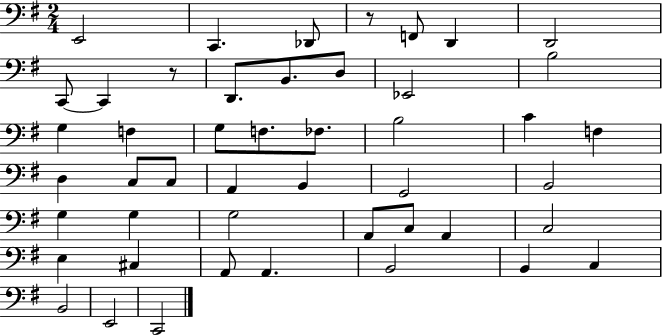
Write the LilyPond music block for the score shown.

{
  \clef bass
  \numericTimeSignature
  \time 2/4
  \key g \major
  e,2 | c,4. des,8 | r8 f,8 d,4 | d,2 | \break c,8~ c,4 r8 | d,8. b,8. d8 | ees,2 | b2 | \break g4 f4 | g8 f8. fes8. | b2 | c'4 f4 | \break d4 c8 c8 | a,4 b,4 | g,2 | b,2 | \break g4 g4 | g2 | a,8 c8 a,4 | c2 | \break e4 cis4 | a,8 a,4. | b,2 | b,4 c4 | \break b,2 | e,2 | c,2 | \bar "|."
}